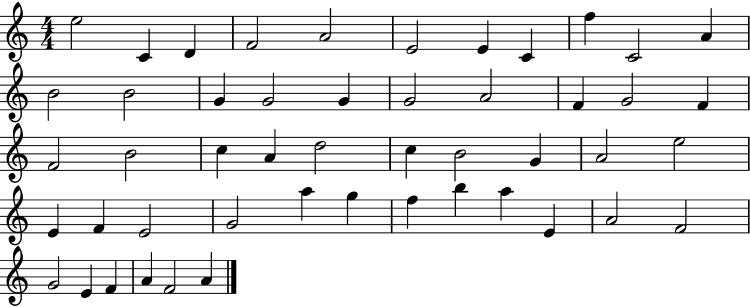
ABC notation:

X:1
T:
M:4/4
L:1/8
K:C
e4 C2 D2 | F4 A4 | E4 E2 C2 | f2 C4 A2 |
B4 B4 | G2 G4 G2 | G4 A4 | F2 G4 F2 |
F4 B4 | c2 A2 d4 | c2 B4 G2 | A4 e4 |
E2 F2 E4 | G4 a2 g2 | f2 b2 a2 E2 | A4 F4 |
G4 E2 F2 | A2 F4 A2 |]